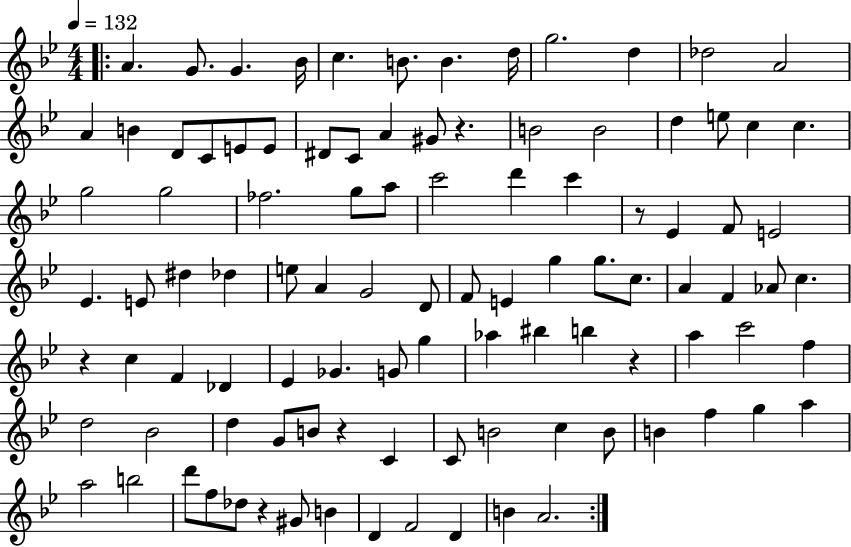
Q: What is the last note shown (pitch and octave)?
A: A4